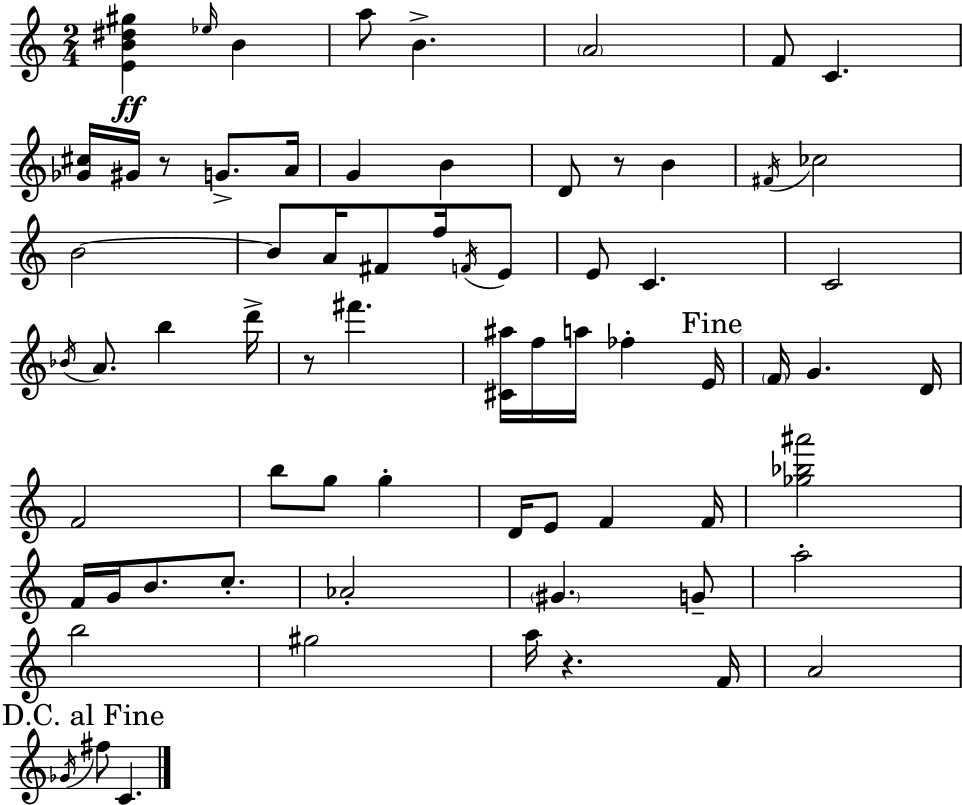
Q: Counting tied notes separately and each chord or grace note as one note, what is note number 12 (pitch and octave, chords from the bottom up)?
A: A4